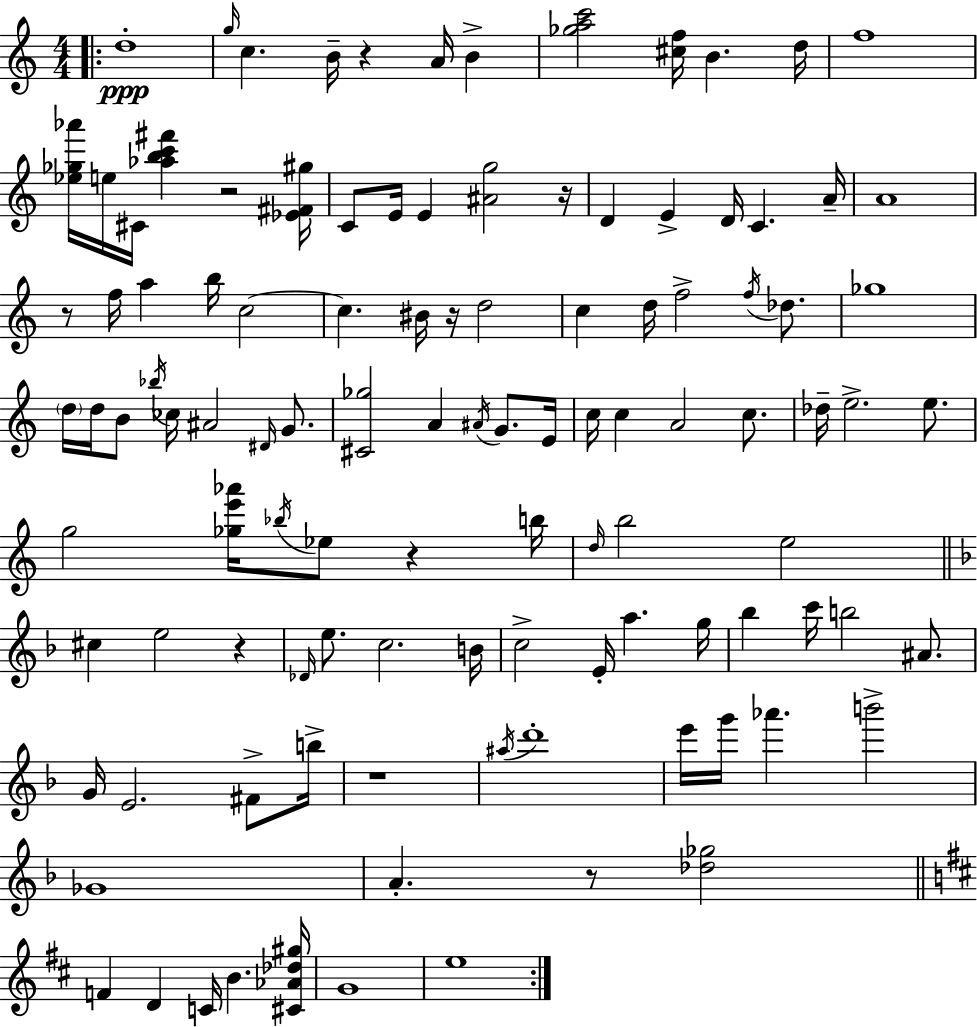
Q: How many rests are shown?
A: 9